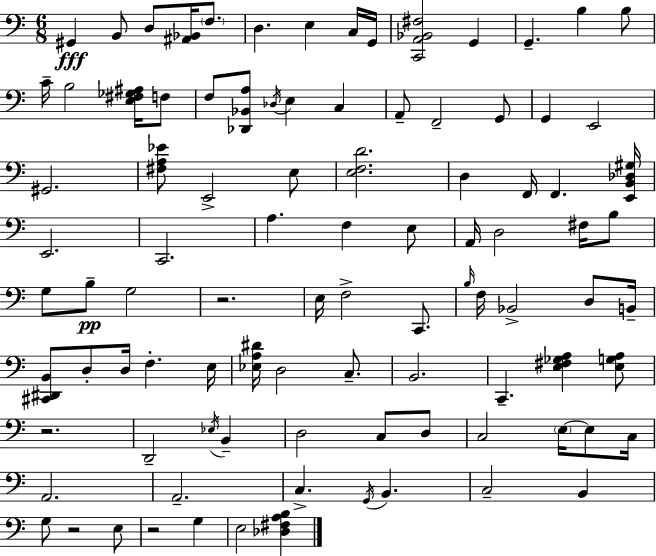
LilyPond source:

{
  \clef bass
  \numericTimeSignature
  \time 6/8
  \key a \minor
  gis,4\fff b,8 d8 <ais, bes,>16 \parenthesize f8. | d4. e4 c16 g,16 | <c, a, bes, fis>2 g,4 | g,4.-- b4 b8 | \break c'16-- b2 <e fis ges ais>16 f8 | f8 <des, bes, a>8 \acciaccatura { des16 } e4 c4 | a,8-- f,2-- g,8 | g,4 e,2 | \break gis,2. | <fis a ees'>8 e,2-> e8 | <e f d'>2. | d4 f,16 f,4. <e, b, des gis>16 | \break e,2. | c,2. | a4. f4 e8 | a,16 d2 fis16 b8 | \break g8 b8--\pp g2 | r2. | e16 f2-> c,8. | \grace { b16 } f16 bes,2-> d8 b,16-- | \break <cis, dis, b,>8 d8-. d16 f4.-. e16 | <ees a dis'>16 d2 c8.-- | b,2. | c,4.-- <e fis ges a>4 <e g a>8 | \break r2. | d,2-- \acciaccatura { ees16 } b,4-- | d2 c8 d8 | c2 \parenthesize e16~ e8 c16 | \break a,2. | a,2.-- | c4.-> \acciaccatura { g,16 } b,4. | c2-- b,4 | \break g8 r2 e8 | r2 g4 | e2 <des fis a b>4 | \bar "|."
}